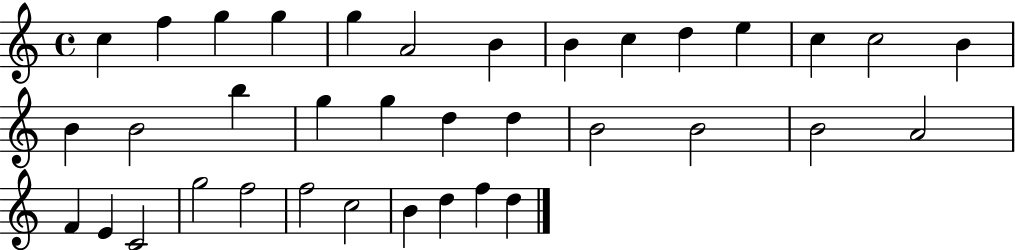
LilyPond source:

{
  \clef treble
  \time 4/4
  \defaultTimeSignature
  \key c \major
  c''4 f''4 g''4 g''4 | g''4 a'2 b'4 | b'4 c''4 d''4 e''4 | c''4 c''2 b'4 | \break b'4 b'2 b''4 | g''4 g''4 d''4 d''4 | b'2 b'2 | b'2 a'2 | \break f'4 e'4 c'2 | g''2 f''2 | f''2 c''2 | b'4 d''4 f''4 d''4 | \break \bar "|."
}